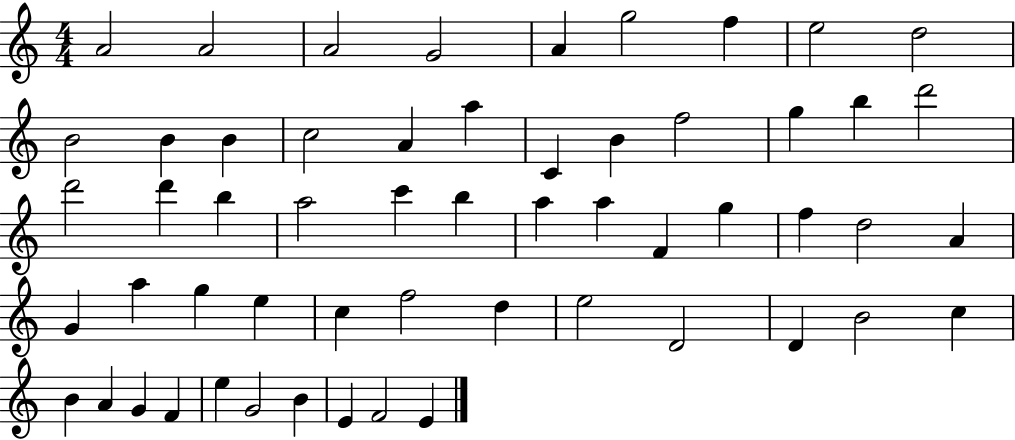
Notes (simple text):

A4/h A4/h A4/h G4/h A4/q G5/h F5/q E5/h D5/h B4/h B4/q B4/q C5/h A4/q A5/q C4/q B4/q F5/h G5/q B5/q D6/h D6/h D6/q B5/q A5/h C6/q B5/q A5/q A5/q F4/q G5/q F5/q D5/h A4/q G4/q A5/q G5/q E5/q C5/q F5/h D5/q E5/h D4/h D4/q B4/h C5/q B4/q A4/q G4/q F4/q E5/q G4/h B4/q E4/q F4/h E4/q